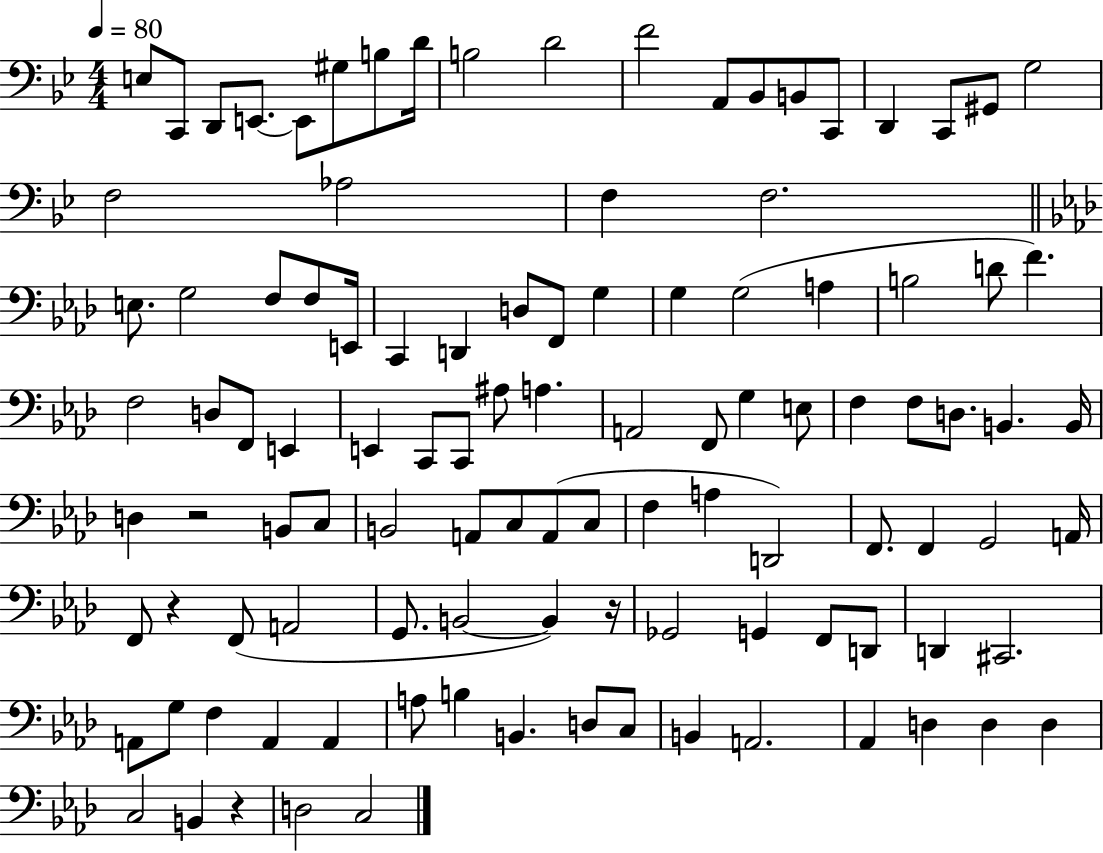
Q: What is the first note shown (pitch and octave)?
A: E3